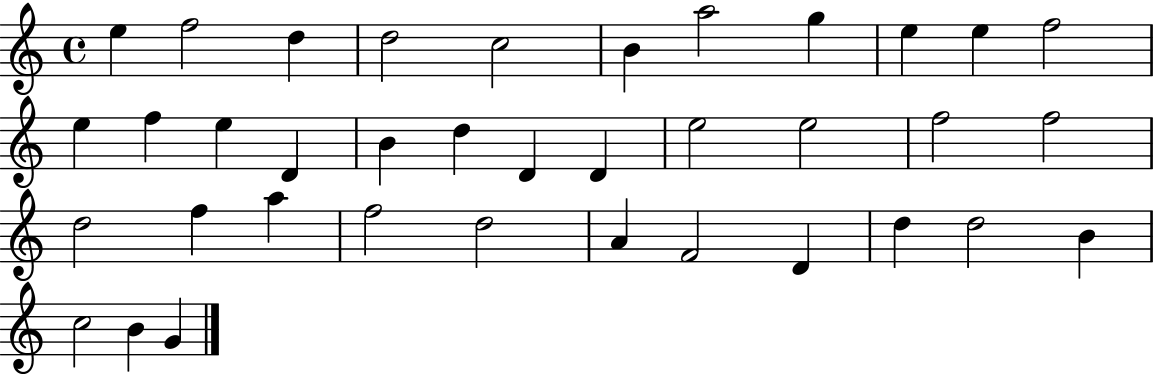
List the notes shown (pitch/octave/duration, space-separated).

E5/q F5/h D5/q D5/h C5/h B4/q A5/h G5/q E5/q E5/q F5/h E5/q F5/q E5/q D4/q B4/q D5/q D4/q D4/q E5/h E5/h F5/h F5/h D5/h F5/q A5/q F5/h D5/h A4/q F4/h D4/q D5/q D5/h B4/q C5/h B4/q G4/q